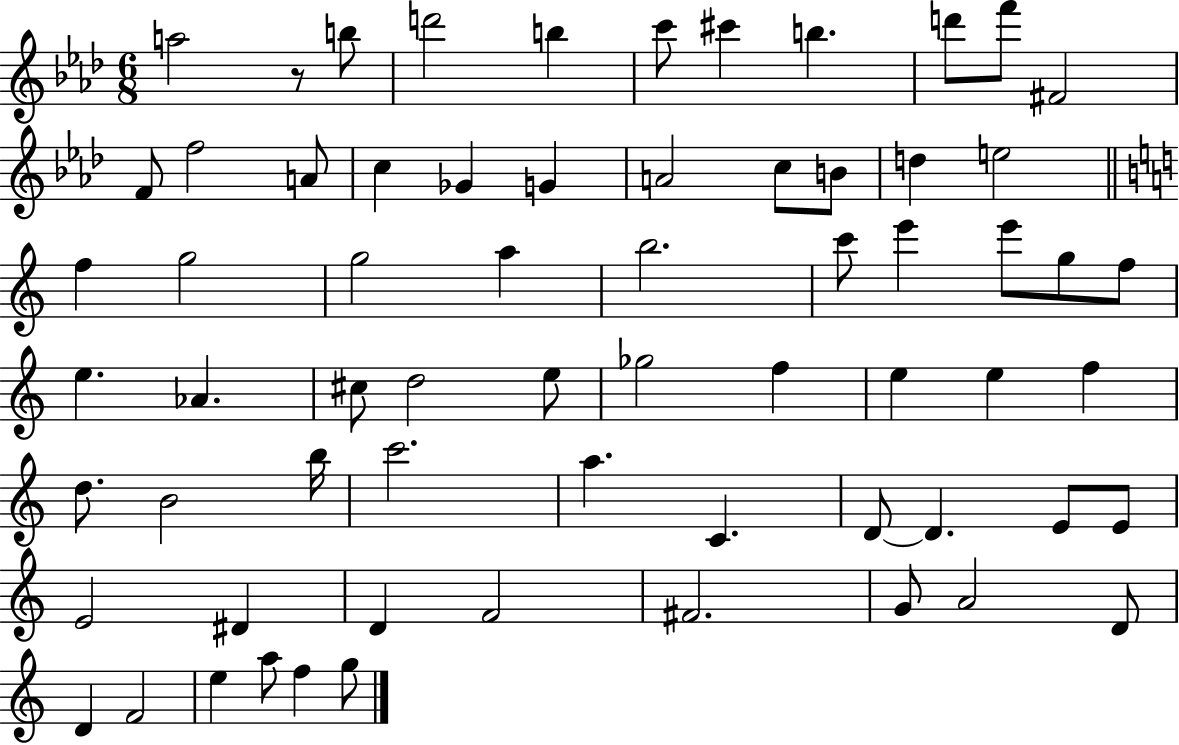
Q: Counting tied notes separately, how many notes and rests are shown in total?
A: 66